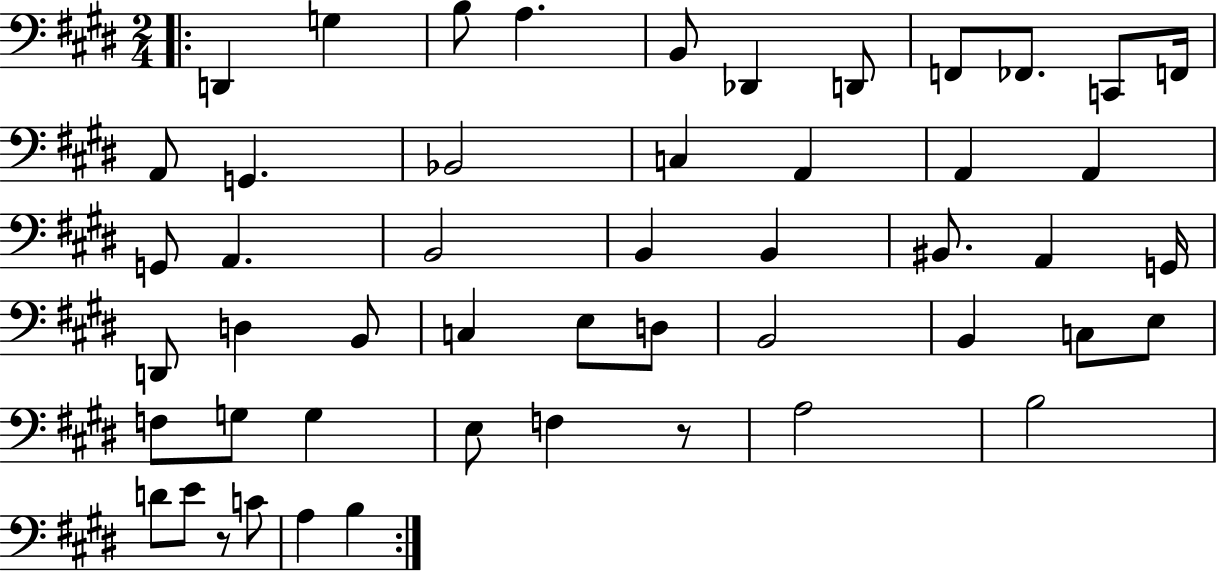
X:1
T:
M:2/4
L:1/8
K:E clef=bass
|: =D,,2 =G,2 | B, A,3 | B,, _D,,2 =D,, | =F,, _F,,3/2 =C,, =F,,/2 |
A,, =G,,3 | _B,,4 | =C,2 A,,2 | A,,2 A,,2 |
=G,, A,,3 | B,,4 | B,,2 B,,2 | ^B,,3/2 A,,2 =G,,/2 |
=D,, =D,2 B,, | =C,2 E, =D, | B,,4 | B,,2 =C, E, |
=F, =G, =G,2 | E, =F,2 z | A,4 | B,4 |
=D E z =C | A,2 B,2 :|